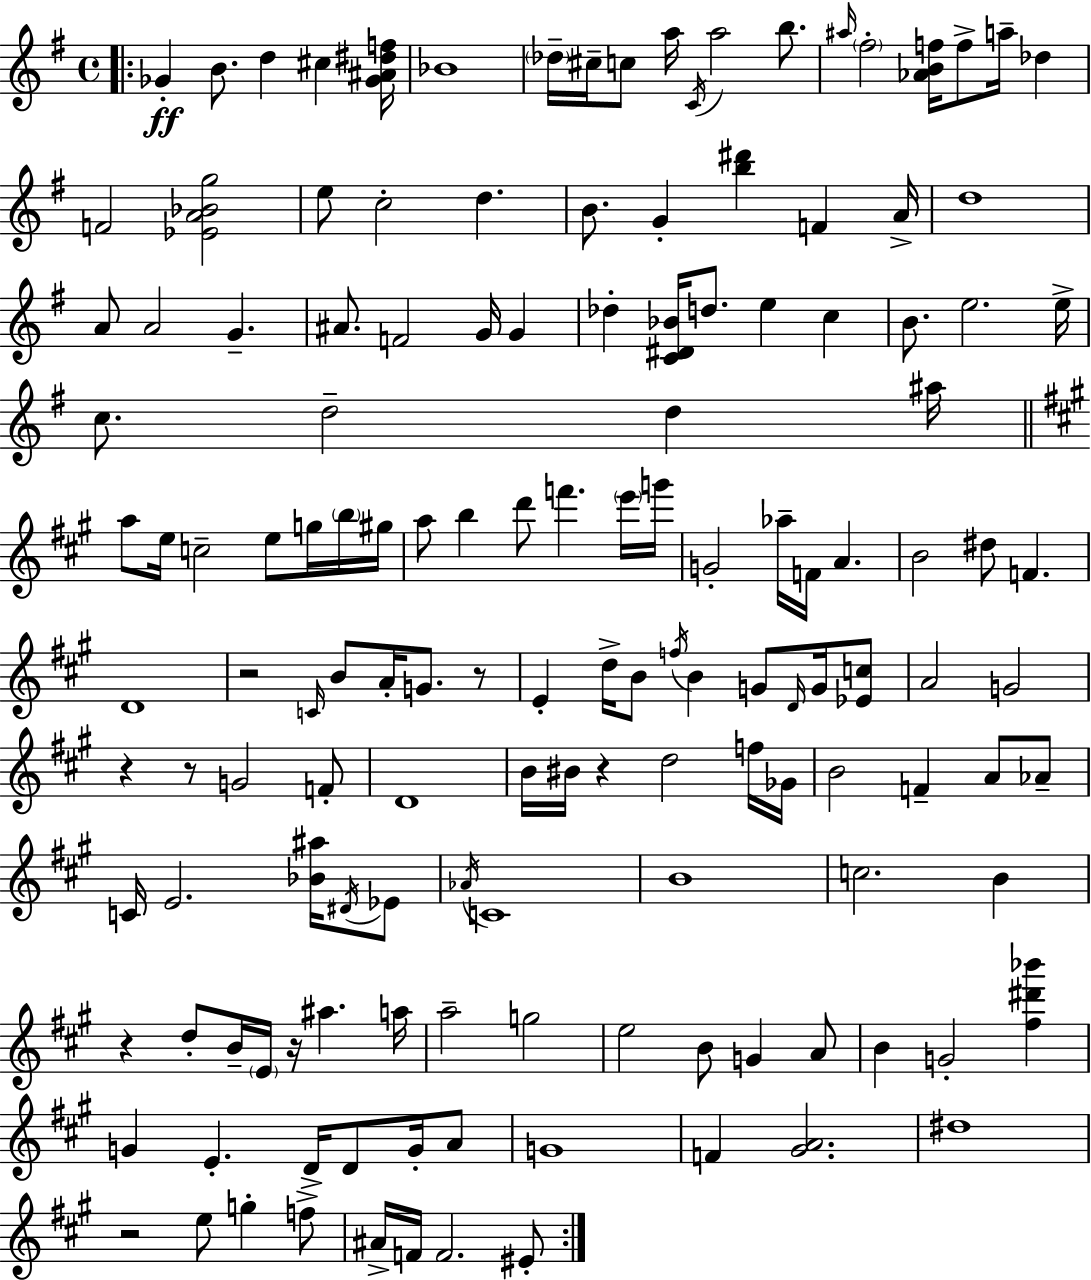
Gb4/q B4/e. D5/q C#5/q [Gb4,A#4,D#5,F5]/s Bb4/w Db5/s C#5/s C5/e A5/s {C4/s} A5/h B5/e. {A#5/s} F#5/h [Ab4,B4,F5]/s F5/e A5/s Db5/q F4/h [Eb4,A4,Bb4,G5]/h E5/e C5/h D5/q. B4/e. G4/q [B5,D#6]/q F4/q A4/s D5/w A4/e A4/h G4/q. A#4/e. F4/h G4/s G4/q Db5/q [C4,D#4,Bb4]/s D5/e. E5/q C5/q B4/e. E5/h. E5/s C5/e. D5/h D5/q A#5/s A5/e E5/s C5/h E5/e G5/s B5/s G#5/s A5/e B5/q D6/e F6/q. E6/s G6/s G4/h Ab5/s F4/s A4/q. B4/h D#5/e F4/q. D4/w R/h {C4/s} B4/e A4/s G4/e. R/e E4/q D5/s B4/e {F5/s} B4/q G4/e {D4/s} G4/s [Eb4,C5]/e A4/h G4/h R/q R/e G4/h F4/e D4/w B4/s B#4/s R/q D5/h F5/s Gb4/s B4/h F4/q A4/e Ab4/e C4/s E4/h. [Bb4,A#5]/s {D#4/s} Eb4/e {Ab4/s} C4/w B4/w C5/h. B4/q R/q D5/e B4/s E4/s R/s A#5/q. A5/s A5/h G5/h E5/h B4/e G4/q A4/e B4/q G4/h [F#5,D#6,Bb6]/q G4/q E4/q. D4/s D4/e G4/s A4/e G4/w F4/q [G#4,A4]/h. D#5/w R/h E5/e G5/q F5/e A#4/s F4/s F4/h. E#4/e